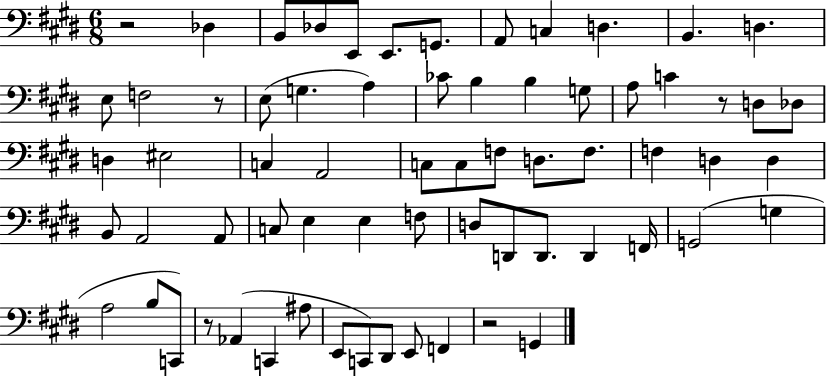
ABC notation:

X:1
T:
M:6/8
L:1/8
K:E clef=bass
z4 _D,2 | B,, _D, E,, E,,3/2 =G,,3/2 | A,, =C,2 =D,3 | B,,3 =D,3 |
E, =F,4 z | (E, =G,3 A,2) | _C B,2 B,2 =G, | A, =C2 z =D, _D, |
=D,2 ^E,4 | =C,2 A,,4 | =C, =C, =F, =D,3/2 =F,3/2 | =F,2 =D,2 =D,2 |
B,, A,,4 A,, | =C, E,2 E,2 =F, | =D, =D,, =D,,3/2 =D,,2 =F,,/2 | (=G,,4 =G,2 |
A,4 B, =C,,) | z (_A,,2 =C,,2 ^A, | E,, =C,,) D,, E,, =F,,2 | z4 =G,,2 |]